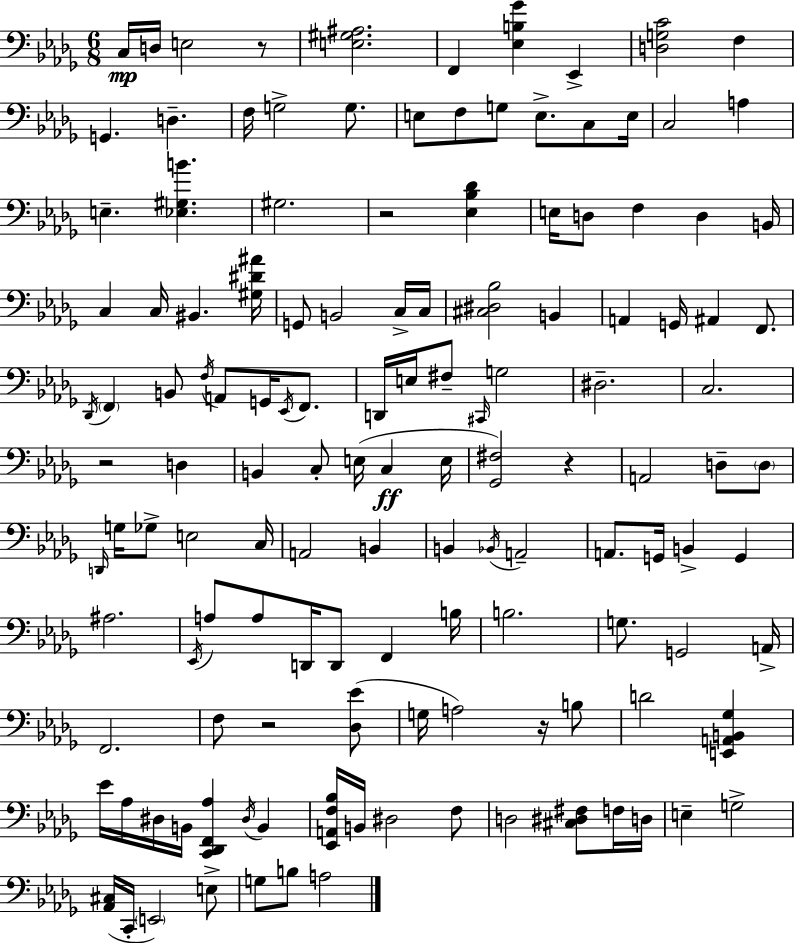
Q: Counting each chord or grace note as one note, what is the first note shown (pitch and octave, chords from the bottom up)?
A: C3